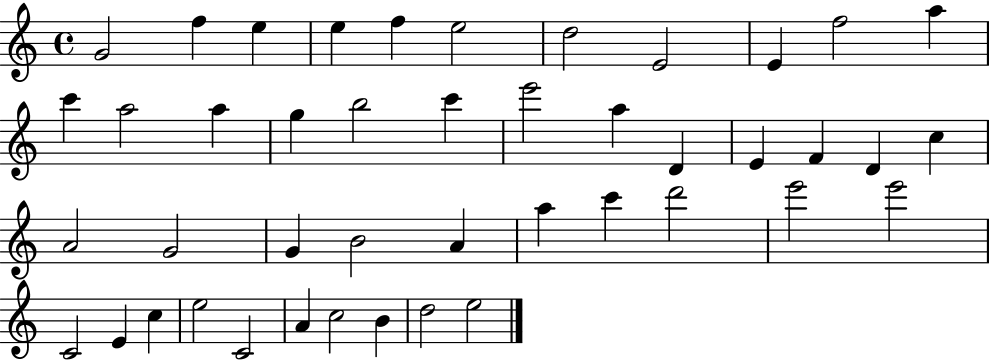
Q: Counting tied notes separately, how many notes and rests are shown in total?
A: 44